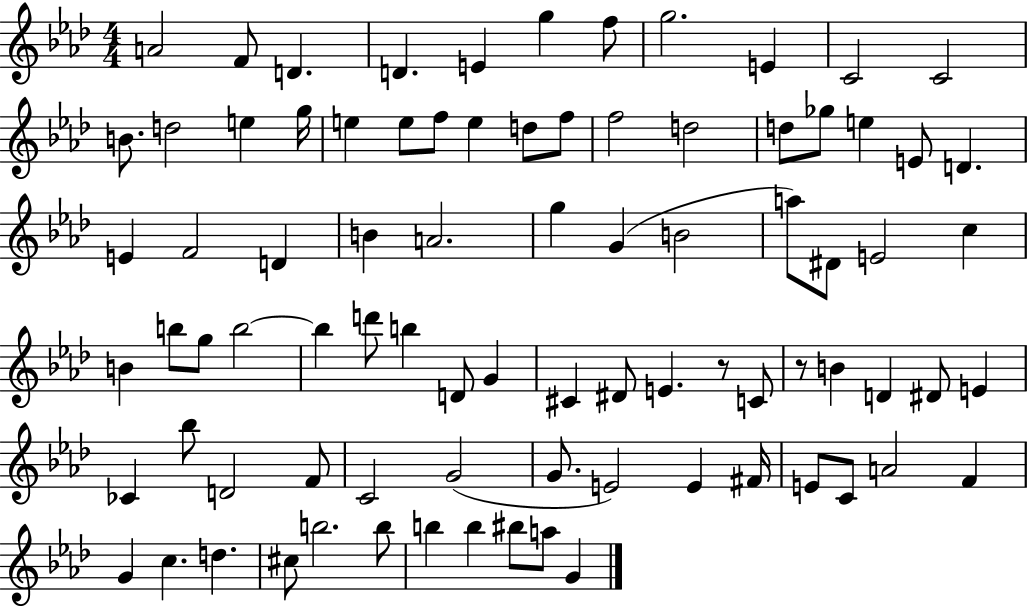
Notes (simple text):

A4/h F4/e D4/q. D4/q. E4/q G5/q F5/e G5/h. E4/q C4/h C4/h B4/e. D5/h E5/q G5/s E5/q E5/e F5/e E5/q D5/e F5/e F5/h D5/h D5/e Gb5/e E5/q E4/e D4/q. E4/q F4/h D4/q B4/q A4/h. G5/q G4/q B4/h A5/e D#4/e E4/h C5/q B4/q B5/e G5/e B5/h B5/q D6/e B5/q D4/e G4/q C#4/q D#4/e E4/q. R/e C4/e R/e B4/q D4/q D#4/e E4/q Cb4/q Bb5/e D4/h F4/e C4/h G4/h G4/e. E4/h E4/q F#4/s E4/e C4/e A4/h F4/q G4/q C5/q. D5/q. C#5/e B5/h. B5/e B5/q B5/q B#5/e A5/e G4/q